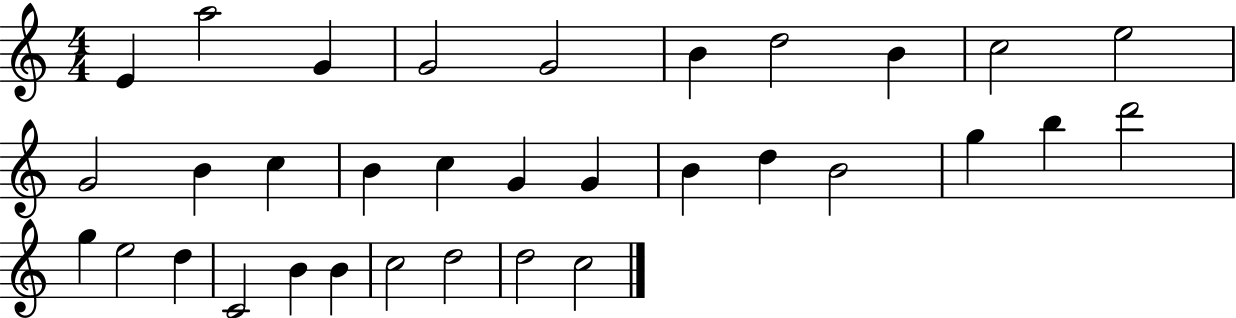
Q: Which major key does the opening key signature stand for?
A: C major